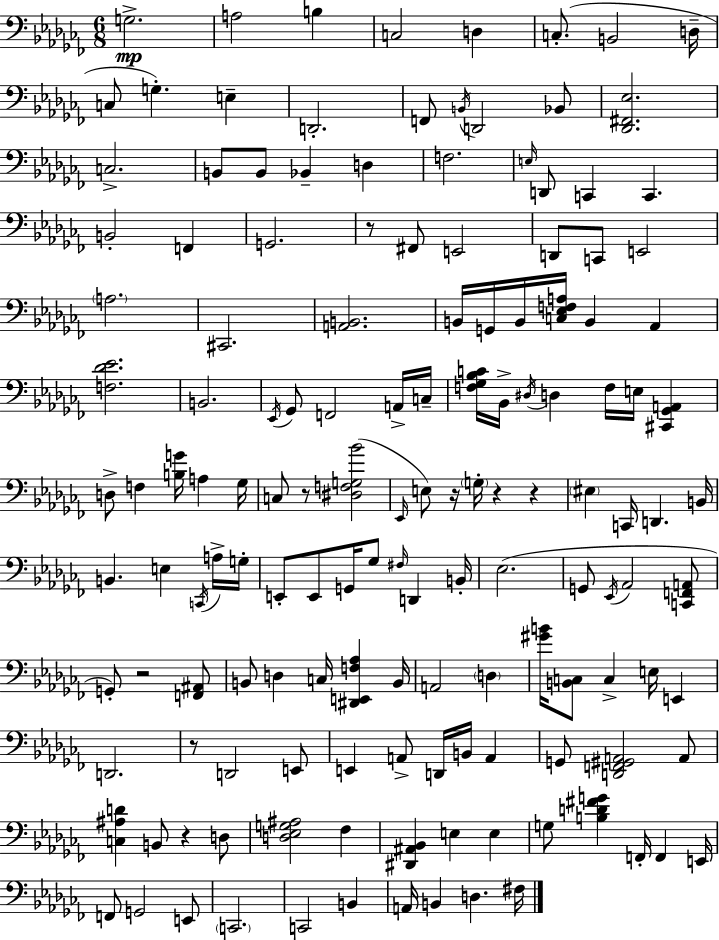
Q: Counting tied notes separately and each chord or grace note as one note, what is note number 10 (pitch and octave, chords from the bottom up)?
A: G3